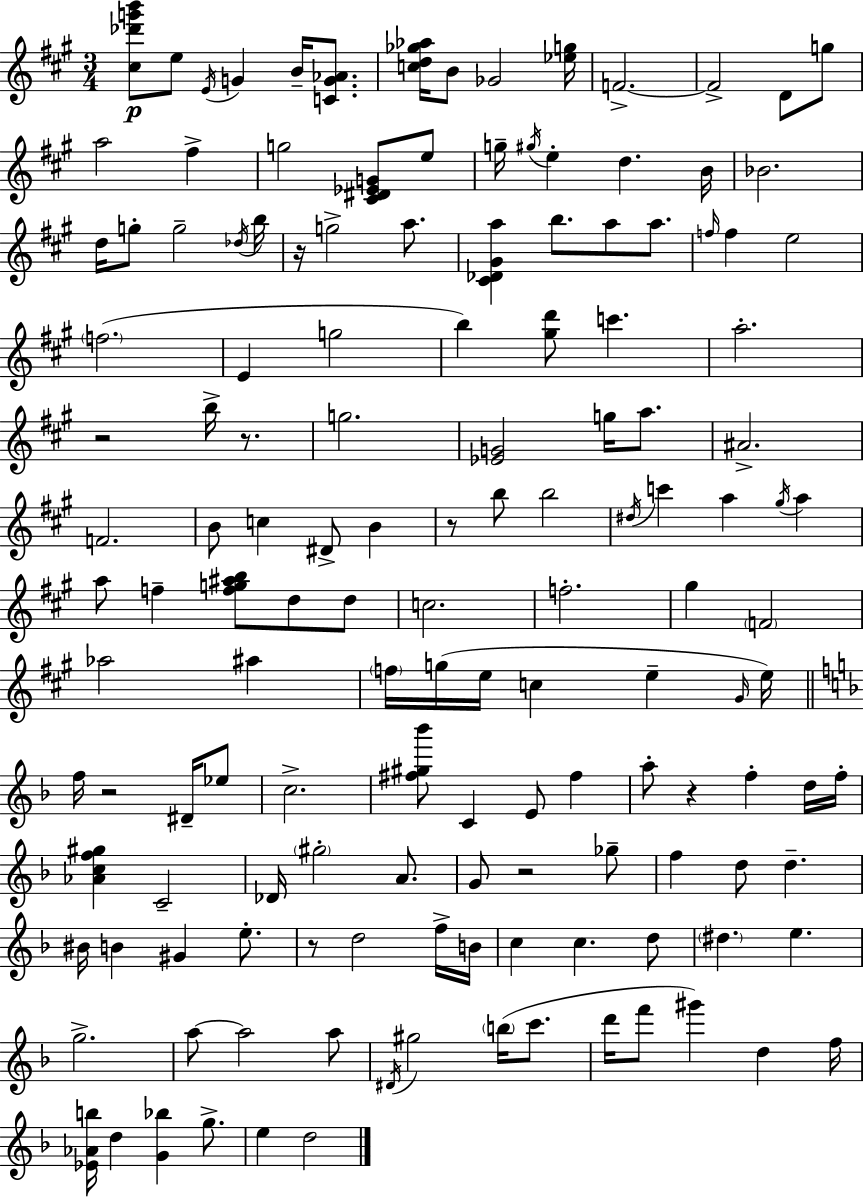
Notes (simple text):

[C#5,Db6,G6,B6]/e E5/e {E4/s} G4/q B4/s [C4,G4,Ab4]/e. [C5,D5,Gb5,Ab5]/s B4/e Gb4/h [Eb5,G5]/s F4/h. F4/h D4/e G5/e A5/h F#5/q G5/h [C#4,D#4,Eb4,G4]/e E5/e G5/s {G#5/s} E5/q D5/q. B4/s Bb4/h. D5/s G5/e G5/h {Db5/s} B5/s R/s G5/h A5/e. [C#4,Db4,G#4,A5]/q B5/e. A5/e A5/e. {F5/s} F5/q E5/h F5/h. E4/q G5/h B5/q [G#5,D6]/e C6/q. A5/h. R/h B5/s R/e. G5/h. [Eb4,G4]/h G5/s A5/e. A#4/h. F4/h. B4/e C5/q D#4/e B4/q R/e B5/e B5/h {D#5/s} C6/q A5/q {G#5/s} A5/q A5/e F5/q [F5,G5,A#5,B5]/e D5/e D5/e C5/h. F5/h. G#5/q F4/h Ab5/h A#5/q F5/s G5/s E5/s C5/q E5/q {G#4/s} E5/s F5/s R/h D#4/s Eb5/e C5/h. [F#5,G#5,Bb6]/e C4/q E4/e F#5/q A5/e R/q F5/q D5/s F5/s [Ab4,C5,F5,G#5]/q C4/h Db4/s G#5/h A4/e. G4/e R/h Gb5/e F5/q D5/e D5/q. B#4/s B4/q G#4/q E5/e. R/e D5/h F5/s B4/s C5/q C5/q. D5/e D#5/q. E5/q. G5/h. A5/e A5/h A5/e {D#4/s} G#5/h B5/s C6/e. D6/s F6/e G#6/q D5/q F5/s [Eb4,Ab4,B5]/s D5/q [G4,Bb5]/q G5/e. E5/q D5/h